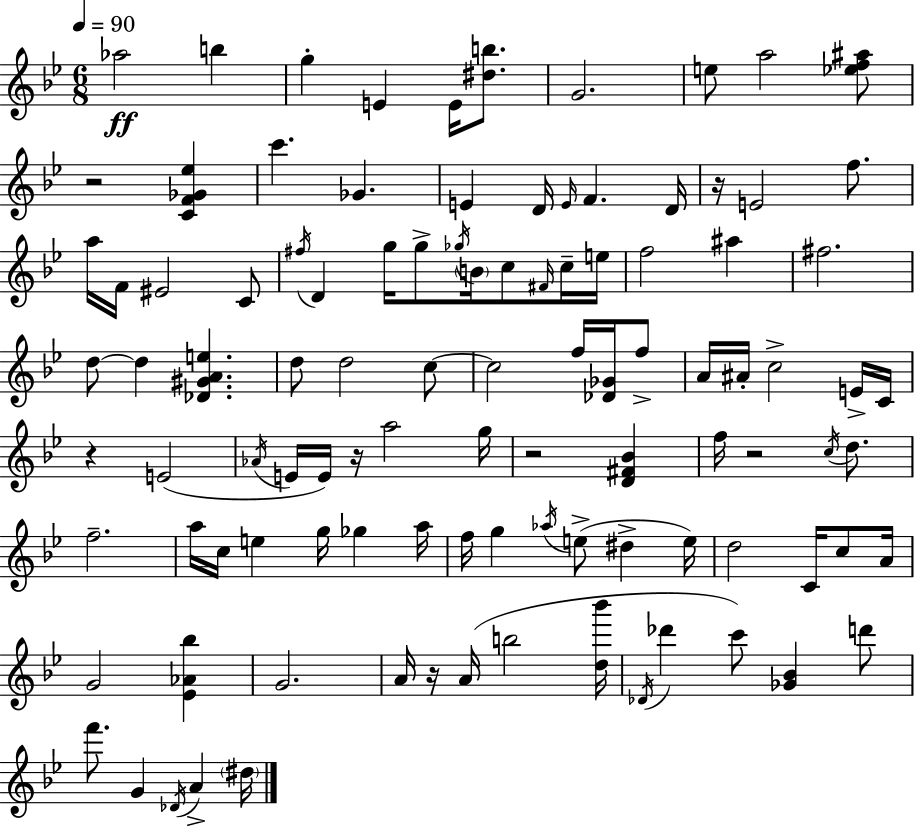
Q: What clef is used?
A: treble